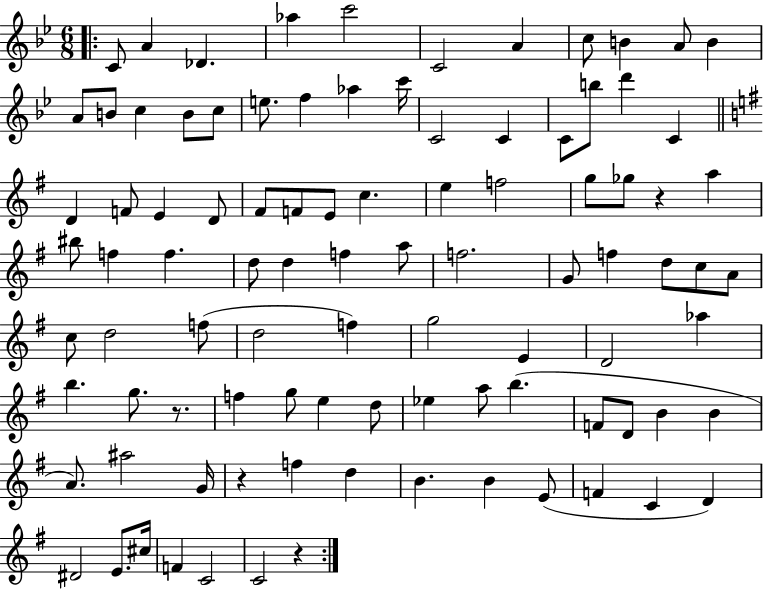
{
  \clef treble
  \numericTimeSignature
  \time 6/8
  \key bes \major
  \repeat volta 2 { \bar ".|:" c'8 a'4 des'4. | aes''4 c'''2 | c'2 a'4 | c''8 b'4 a'8 b'4 | \break a'8 b'8 c''4 b'8 c''8 | e''8. f''4 aes''4 c'''16 | c'2 c'4 | c'8 b''8 d'''4 c'4 | \break \bar "||" \break \key e \minor d'4 f'8 e'4 d'8 | fis'8 f'8 e'8 c''4. | e''4 f''2 | g''8 ges''8 r4 a''4 | \break bis''8 f''4 f''4. | d''8 d''4 f''4 a''8 | f''2. | g'8 f''4 d''8 c''8 a'8 | \break c''8 d''2 f''8( | d''2 f''4) | g''2 e'4 | d'2 aes''4 | \break b''4. g''8. r8. | f''4 g''8 e''4 d''8 | ees''4 a''8 b''4.( | f'8 d'8 b'4 b'4 | \break a'8.) ais''2 g'16 | r4 f''4 d''4 | b'4. b'4 e'8( | f'4 c'4 d'4) | \break dis'2 e'8. cis''16 | f'4 c'2 | c'2 r4 | }
}